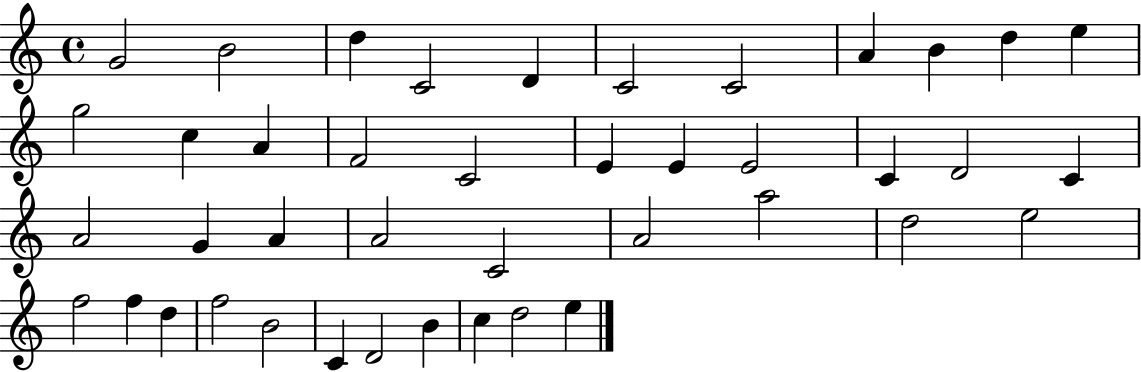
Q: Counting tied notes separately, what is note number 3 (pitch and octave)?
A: D5